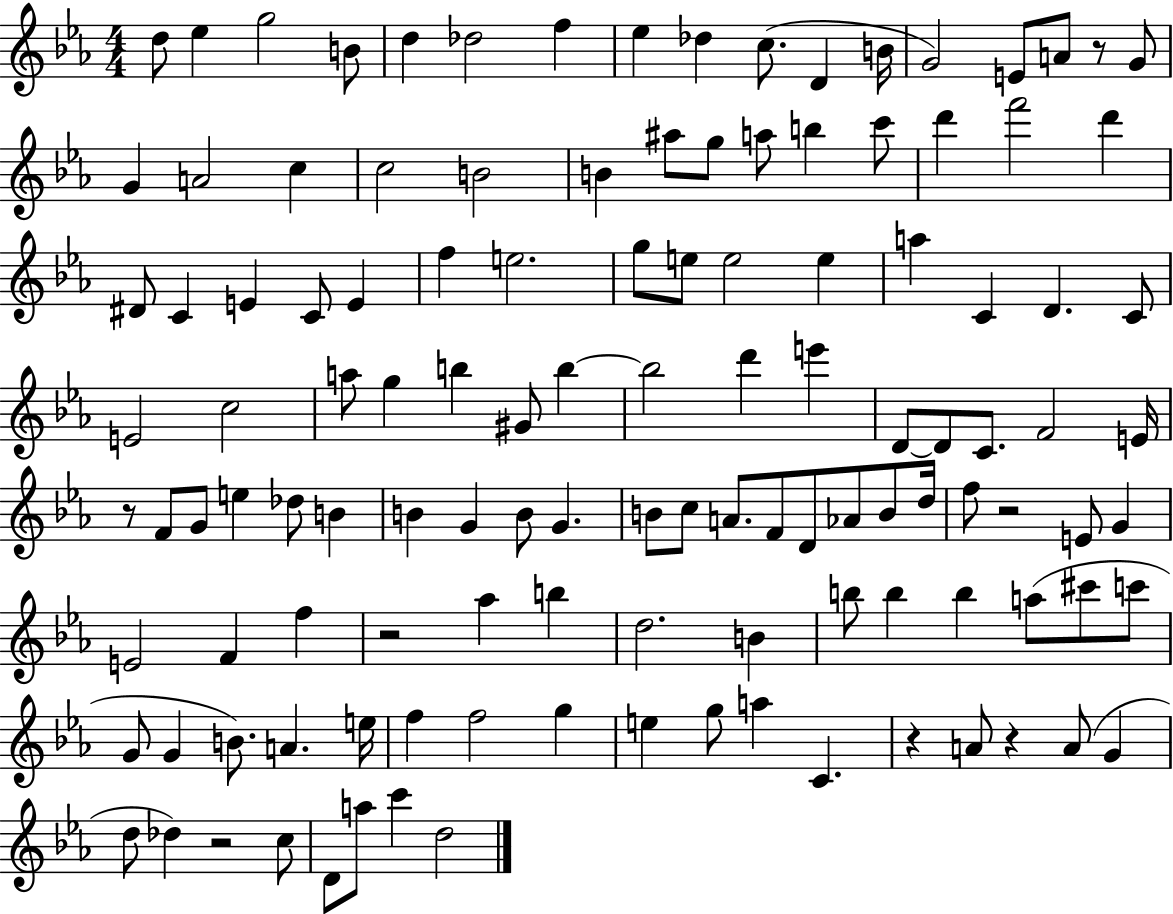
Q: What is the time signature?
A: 4/4